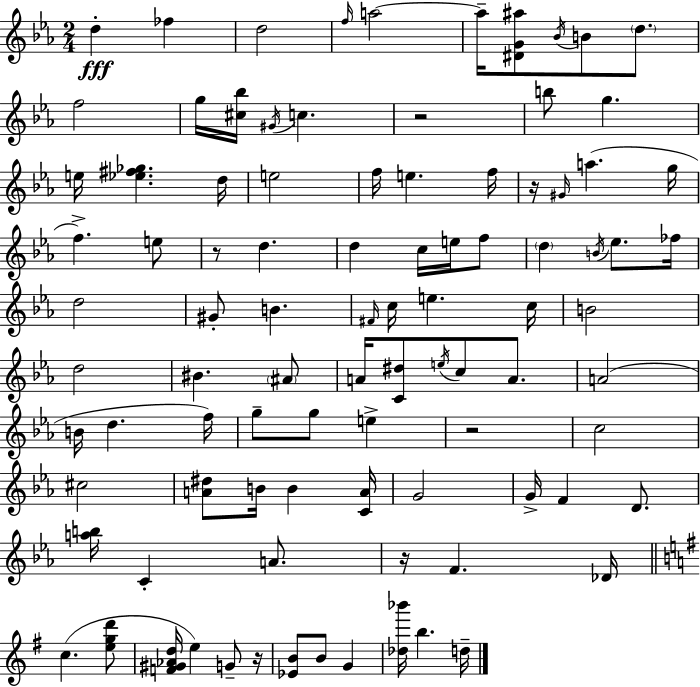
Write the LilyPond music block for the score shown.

{
  \clef treble
  \numericTimeSignature
  \time 2/4
  \key ees \major
  d''4-.\fff fes''4 | d''2 | \grace { f''16 } a''2~ | a''16-- <dis' g' ais''>8 \acciaccatura { bes'16 } b'8 \parenthesize d''8. | \break f''2 | g''16 <cis'' bes''>16 \acciaccatura { gis'16 } c''4. | r2 | b''8 g''4. | \break e''16 <ees'' fis'' ges''>4. d''16 | e''2 | f''16 e''4. f''16 | r16 \grace { gis'16 } a''4.( g''16 | \break f''4.->) e''8 | r8 d''4. | d''4 c''16 e''16 f''8 | \parenthesize d''4 \acciaccatura { b'16 } ees''8. fes''16 | \break d''2 | gis'8-. b'4. | \grace { fis'16 } c''16 e''4. c''16 | b'2 | \break d''2 | bis'4. \parenthesize ais'8 | a'16 <c' dis''>8 \acciaccatura { e''16 } c''8 a'8. | a'2( | \break b'16 d''4. f''16) | g''8-- g''8 e''4-> | r2 | c''2 | \break cis''2 | <a' dis''>8 b'16 b'4 <c' a'>16 | g'2 | g'16-> f'4 d'8. | \break <a'' b''>16 c'4-. a'8. | r16 f'4. des'16 | \bar "||" \break \key g \major c''4.( <e'' g'' d'''>8 | <f' gis' aes' d''>16 e''4) g'8-- r16 | <ees' b'>8 b'8 g'4 | <des'' bes'''>16 b''4. d''16-- | \break \bar "|."
}